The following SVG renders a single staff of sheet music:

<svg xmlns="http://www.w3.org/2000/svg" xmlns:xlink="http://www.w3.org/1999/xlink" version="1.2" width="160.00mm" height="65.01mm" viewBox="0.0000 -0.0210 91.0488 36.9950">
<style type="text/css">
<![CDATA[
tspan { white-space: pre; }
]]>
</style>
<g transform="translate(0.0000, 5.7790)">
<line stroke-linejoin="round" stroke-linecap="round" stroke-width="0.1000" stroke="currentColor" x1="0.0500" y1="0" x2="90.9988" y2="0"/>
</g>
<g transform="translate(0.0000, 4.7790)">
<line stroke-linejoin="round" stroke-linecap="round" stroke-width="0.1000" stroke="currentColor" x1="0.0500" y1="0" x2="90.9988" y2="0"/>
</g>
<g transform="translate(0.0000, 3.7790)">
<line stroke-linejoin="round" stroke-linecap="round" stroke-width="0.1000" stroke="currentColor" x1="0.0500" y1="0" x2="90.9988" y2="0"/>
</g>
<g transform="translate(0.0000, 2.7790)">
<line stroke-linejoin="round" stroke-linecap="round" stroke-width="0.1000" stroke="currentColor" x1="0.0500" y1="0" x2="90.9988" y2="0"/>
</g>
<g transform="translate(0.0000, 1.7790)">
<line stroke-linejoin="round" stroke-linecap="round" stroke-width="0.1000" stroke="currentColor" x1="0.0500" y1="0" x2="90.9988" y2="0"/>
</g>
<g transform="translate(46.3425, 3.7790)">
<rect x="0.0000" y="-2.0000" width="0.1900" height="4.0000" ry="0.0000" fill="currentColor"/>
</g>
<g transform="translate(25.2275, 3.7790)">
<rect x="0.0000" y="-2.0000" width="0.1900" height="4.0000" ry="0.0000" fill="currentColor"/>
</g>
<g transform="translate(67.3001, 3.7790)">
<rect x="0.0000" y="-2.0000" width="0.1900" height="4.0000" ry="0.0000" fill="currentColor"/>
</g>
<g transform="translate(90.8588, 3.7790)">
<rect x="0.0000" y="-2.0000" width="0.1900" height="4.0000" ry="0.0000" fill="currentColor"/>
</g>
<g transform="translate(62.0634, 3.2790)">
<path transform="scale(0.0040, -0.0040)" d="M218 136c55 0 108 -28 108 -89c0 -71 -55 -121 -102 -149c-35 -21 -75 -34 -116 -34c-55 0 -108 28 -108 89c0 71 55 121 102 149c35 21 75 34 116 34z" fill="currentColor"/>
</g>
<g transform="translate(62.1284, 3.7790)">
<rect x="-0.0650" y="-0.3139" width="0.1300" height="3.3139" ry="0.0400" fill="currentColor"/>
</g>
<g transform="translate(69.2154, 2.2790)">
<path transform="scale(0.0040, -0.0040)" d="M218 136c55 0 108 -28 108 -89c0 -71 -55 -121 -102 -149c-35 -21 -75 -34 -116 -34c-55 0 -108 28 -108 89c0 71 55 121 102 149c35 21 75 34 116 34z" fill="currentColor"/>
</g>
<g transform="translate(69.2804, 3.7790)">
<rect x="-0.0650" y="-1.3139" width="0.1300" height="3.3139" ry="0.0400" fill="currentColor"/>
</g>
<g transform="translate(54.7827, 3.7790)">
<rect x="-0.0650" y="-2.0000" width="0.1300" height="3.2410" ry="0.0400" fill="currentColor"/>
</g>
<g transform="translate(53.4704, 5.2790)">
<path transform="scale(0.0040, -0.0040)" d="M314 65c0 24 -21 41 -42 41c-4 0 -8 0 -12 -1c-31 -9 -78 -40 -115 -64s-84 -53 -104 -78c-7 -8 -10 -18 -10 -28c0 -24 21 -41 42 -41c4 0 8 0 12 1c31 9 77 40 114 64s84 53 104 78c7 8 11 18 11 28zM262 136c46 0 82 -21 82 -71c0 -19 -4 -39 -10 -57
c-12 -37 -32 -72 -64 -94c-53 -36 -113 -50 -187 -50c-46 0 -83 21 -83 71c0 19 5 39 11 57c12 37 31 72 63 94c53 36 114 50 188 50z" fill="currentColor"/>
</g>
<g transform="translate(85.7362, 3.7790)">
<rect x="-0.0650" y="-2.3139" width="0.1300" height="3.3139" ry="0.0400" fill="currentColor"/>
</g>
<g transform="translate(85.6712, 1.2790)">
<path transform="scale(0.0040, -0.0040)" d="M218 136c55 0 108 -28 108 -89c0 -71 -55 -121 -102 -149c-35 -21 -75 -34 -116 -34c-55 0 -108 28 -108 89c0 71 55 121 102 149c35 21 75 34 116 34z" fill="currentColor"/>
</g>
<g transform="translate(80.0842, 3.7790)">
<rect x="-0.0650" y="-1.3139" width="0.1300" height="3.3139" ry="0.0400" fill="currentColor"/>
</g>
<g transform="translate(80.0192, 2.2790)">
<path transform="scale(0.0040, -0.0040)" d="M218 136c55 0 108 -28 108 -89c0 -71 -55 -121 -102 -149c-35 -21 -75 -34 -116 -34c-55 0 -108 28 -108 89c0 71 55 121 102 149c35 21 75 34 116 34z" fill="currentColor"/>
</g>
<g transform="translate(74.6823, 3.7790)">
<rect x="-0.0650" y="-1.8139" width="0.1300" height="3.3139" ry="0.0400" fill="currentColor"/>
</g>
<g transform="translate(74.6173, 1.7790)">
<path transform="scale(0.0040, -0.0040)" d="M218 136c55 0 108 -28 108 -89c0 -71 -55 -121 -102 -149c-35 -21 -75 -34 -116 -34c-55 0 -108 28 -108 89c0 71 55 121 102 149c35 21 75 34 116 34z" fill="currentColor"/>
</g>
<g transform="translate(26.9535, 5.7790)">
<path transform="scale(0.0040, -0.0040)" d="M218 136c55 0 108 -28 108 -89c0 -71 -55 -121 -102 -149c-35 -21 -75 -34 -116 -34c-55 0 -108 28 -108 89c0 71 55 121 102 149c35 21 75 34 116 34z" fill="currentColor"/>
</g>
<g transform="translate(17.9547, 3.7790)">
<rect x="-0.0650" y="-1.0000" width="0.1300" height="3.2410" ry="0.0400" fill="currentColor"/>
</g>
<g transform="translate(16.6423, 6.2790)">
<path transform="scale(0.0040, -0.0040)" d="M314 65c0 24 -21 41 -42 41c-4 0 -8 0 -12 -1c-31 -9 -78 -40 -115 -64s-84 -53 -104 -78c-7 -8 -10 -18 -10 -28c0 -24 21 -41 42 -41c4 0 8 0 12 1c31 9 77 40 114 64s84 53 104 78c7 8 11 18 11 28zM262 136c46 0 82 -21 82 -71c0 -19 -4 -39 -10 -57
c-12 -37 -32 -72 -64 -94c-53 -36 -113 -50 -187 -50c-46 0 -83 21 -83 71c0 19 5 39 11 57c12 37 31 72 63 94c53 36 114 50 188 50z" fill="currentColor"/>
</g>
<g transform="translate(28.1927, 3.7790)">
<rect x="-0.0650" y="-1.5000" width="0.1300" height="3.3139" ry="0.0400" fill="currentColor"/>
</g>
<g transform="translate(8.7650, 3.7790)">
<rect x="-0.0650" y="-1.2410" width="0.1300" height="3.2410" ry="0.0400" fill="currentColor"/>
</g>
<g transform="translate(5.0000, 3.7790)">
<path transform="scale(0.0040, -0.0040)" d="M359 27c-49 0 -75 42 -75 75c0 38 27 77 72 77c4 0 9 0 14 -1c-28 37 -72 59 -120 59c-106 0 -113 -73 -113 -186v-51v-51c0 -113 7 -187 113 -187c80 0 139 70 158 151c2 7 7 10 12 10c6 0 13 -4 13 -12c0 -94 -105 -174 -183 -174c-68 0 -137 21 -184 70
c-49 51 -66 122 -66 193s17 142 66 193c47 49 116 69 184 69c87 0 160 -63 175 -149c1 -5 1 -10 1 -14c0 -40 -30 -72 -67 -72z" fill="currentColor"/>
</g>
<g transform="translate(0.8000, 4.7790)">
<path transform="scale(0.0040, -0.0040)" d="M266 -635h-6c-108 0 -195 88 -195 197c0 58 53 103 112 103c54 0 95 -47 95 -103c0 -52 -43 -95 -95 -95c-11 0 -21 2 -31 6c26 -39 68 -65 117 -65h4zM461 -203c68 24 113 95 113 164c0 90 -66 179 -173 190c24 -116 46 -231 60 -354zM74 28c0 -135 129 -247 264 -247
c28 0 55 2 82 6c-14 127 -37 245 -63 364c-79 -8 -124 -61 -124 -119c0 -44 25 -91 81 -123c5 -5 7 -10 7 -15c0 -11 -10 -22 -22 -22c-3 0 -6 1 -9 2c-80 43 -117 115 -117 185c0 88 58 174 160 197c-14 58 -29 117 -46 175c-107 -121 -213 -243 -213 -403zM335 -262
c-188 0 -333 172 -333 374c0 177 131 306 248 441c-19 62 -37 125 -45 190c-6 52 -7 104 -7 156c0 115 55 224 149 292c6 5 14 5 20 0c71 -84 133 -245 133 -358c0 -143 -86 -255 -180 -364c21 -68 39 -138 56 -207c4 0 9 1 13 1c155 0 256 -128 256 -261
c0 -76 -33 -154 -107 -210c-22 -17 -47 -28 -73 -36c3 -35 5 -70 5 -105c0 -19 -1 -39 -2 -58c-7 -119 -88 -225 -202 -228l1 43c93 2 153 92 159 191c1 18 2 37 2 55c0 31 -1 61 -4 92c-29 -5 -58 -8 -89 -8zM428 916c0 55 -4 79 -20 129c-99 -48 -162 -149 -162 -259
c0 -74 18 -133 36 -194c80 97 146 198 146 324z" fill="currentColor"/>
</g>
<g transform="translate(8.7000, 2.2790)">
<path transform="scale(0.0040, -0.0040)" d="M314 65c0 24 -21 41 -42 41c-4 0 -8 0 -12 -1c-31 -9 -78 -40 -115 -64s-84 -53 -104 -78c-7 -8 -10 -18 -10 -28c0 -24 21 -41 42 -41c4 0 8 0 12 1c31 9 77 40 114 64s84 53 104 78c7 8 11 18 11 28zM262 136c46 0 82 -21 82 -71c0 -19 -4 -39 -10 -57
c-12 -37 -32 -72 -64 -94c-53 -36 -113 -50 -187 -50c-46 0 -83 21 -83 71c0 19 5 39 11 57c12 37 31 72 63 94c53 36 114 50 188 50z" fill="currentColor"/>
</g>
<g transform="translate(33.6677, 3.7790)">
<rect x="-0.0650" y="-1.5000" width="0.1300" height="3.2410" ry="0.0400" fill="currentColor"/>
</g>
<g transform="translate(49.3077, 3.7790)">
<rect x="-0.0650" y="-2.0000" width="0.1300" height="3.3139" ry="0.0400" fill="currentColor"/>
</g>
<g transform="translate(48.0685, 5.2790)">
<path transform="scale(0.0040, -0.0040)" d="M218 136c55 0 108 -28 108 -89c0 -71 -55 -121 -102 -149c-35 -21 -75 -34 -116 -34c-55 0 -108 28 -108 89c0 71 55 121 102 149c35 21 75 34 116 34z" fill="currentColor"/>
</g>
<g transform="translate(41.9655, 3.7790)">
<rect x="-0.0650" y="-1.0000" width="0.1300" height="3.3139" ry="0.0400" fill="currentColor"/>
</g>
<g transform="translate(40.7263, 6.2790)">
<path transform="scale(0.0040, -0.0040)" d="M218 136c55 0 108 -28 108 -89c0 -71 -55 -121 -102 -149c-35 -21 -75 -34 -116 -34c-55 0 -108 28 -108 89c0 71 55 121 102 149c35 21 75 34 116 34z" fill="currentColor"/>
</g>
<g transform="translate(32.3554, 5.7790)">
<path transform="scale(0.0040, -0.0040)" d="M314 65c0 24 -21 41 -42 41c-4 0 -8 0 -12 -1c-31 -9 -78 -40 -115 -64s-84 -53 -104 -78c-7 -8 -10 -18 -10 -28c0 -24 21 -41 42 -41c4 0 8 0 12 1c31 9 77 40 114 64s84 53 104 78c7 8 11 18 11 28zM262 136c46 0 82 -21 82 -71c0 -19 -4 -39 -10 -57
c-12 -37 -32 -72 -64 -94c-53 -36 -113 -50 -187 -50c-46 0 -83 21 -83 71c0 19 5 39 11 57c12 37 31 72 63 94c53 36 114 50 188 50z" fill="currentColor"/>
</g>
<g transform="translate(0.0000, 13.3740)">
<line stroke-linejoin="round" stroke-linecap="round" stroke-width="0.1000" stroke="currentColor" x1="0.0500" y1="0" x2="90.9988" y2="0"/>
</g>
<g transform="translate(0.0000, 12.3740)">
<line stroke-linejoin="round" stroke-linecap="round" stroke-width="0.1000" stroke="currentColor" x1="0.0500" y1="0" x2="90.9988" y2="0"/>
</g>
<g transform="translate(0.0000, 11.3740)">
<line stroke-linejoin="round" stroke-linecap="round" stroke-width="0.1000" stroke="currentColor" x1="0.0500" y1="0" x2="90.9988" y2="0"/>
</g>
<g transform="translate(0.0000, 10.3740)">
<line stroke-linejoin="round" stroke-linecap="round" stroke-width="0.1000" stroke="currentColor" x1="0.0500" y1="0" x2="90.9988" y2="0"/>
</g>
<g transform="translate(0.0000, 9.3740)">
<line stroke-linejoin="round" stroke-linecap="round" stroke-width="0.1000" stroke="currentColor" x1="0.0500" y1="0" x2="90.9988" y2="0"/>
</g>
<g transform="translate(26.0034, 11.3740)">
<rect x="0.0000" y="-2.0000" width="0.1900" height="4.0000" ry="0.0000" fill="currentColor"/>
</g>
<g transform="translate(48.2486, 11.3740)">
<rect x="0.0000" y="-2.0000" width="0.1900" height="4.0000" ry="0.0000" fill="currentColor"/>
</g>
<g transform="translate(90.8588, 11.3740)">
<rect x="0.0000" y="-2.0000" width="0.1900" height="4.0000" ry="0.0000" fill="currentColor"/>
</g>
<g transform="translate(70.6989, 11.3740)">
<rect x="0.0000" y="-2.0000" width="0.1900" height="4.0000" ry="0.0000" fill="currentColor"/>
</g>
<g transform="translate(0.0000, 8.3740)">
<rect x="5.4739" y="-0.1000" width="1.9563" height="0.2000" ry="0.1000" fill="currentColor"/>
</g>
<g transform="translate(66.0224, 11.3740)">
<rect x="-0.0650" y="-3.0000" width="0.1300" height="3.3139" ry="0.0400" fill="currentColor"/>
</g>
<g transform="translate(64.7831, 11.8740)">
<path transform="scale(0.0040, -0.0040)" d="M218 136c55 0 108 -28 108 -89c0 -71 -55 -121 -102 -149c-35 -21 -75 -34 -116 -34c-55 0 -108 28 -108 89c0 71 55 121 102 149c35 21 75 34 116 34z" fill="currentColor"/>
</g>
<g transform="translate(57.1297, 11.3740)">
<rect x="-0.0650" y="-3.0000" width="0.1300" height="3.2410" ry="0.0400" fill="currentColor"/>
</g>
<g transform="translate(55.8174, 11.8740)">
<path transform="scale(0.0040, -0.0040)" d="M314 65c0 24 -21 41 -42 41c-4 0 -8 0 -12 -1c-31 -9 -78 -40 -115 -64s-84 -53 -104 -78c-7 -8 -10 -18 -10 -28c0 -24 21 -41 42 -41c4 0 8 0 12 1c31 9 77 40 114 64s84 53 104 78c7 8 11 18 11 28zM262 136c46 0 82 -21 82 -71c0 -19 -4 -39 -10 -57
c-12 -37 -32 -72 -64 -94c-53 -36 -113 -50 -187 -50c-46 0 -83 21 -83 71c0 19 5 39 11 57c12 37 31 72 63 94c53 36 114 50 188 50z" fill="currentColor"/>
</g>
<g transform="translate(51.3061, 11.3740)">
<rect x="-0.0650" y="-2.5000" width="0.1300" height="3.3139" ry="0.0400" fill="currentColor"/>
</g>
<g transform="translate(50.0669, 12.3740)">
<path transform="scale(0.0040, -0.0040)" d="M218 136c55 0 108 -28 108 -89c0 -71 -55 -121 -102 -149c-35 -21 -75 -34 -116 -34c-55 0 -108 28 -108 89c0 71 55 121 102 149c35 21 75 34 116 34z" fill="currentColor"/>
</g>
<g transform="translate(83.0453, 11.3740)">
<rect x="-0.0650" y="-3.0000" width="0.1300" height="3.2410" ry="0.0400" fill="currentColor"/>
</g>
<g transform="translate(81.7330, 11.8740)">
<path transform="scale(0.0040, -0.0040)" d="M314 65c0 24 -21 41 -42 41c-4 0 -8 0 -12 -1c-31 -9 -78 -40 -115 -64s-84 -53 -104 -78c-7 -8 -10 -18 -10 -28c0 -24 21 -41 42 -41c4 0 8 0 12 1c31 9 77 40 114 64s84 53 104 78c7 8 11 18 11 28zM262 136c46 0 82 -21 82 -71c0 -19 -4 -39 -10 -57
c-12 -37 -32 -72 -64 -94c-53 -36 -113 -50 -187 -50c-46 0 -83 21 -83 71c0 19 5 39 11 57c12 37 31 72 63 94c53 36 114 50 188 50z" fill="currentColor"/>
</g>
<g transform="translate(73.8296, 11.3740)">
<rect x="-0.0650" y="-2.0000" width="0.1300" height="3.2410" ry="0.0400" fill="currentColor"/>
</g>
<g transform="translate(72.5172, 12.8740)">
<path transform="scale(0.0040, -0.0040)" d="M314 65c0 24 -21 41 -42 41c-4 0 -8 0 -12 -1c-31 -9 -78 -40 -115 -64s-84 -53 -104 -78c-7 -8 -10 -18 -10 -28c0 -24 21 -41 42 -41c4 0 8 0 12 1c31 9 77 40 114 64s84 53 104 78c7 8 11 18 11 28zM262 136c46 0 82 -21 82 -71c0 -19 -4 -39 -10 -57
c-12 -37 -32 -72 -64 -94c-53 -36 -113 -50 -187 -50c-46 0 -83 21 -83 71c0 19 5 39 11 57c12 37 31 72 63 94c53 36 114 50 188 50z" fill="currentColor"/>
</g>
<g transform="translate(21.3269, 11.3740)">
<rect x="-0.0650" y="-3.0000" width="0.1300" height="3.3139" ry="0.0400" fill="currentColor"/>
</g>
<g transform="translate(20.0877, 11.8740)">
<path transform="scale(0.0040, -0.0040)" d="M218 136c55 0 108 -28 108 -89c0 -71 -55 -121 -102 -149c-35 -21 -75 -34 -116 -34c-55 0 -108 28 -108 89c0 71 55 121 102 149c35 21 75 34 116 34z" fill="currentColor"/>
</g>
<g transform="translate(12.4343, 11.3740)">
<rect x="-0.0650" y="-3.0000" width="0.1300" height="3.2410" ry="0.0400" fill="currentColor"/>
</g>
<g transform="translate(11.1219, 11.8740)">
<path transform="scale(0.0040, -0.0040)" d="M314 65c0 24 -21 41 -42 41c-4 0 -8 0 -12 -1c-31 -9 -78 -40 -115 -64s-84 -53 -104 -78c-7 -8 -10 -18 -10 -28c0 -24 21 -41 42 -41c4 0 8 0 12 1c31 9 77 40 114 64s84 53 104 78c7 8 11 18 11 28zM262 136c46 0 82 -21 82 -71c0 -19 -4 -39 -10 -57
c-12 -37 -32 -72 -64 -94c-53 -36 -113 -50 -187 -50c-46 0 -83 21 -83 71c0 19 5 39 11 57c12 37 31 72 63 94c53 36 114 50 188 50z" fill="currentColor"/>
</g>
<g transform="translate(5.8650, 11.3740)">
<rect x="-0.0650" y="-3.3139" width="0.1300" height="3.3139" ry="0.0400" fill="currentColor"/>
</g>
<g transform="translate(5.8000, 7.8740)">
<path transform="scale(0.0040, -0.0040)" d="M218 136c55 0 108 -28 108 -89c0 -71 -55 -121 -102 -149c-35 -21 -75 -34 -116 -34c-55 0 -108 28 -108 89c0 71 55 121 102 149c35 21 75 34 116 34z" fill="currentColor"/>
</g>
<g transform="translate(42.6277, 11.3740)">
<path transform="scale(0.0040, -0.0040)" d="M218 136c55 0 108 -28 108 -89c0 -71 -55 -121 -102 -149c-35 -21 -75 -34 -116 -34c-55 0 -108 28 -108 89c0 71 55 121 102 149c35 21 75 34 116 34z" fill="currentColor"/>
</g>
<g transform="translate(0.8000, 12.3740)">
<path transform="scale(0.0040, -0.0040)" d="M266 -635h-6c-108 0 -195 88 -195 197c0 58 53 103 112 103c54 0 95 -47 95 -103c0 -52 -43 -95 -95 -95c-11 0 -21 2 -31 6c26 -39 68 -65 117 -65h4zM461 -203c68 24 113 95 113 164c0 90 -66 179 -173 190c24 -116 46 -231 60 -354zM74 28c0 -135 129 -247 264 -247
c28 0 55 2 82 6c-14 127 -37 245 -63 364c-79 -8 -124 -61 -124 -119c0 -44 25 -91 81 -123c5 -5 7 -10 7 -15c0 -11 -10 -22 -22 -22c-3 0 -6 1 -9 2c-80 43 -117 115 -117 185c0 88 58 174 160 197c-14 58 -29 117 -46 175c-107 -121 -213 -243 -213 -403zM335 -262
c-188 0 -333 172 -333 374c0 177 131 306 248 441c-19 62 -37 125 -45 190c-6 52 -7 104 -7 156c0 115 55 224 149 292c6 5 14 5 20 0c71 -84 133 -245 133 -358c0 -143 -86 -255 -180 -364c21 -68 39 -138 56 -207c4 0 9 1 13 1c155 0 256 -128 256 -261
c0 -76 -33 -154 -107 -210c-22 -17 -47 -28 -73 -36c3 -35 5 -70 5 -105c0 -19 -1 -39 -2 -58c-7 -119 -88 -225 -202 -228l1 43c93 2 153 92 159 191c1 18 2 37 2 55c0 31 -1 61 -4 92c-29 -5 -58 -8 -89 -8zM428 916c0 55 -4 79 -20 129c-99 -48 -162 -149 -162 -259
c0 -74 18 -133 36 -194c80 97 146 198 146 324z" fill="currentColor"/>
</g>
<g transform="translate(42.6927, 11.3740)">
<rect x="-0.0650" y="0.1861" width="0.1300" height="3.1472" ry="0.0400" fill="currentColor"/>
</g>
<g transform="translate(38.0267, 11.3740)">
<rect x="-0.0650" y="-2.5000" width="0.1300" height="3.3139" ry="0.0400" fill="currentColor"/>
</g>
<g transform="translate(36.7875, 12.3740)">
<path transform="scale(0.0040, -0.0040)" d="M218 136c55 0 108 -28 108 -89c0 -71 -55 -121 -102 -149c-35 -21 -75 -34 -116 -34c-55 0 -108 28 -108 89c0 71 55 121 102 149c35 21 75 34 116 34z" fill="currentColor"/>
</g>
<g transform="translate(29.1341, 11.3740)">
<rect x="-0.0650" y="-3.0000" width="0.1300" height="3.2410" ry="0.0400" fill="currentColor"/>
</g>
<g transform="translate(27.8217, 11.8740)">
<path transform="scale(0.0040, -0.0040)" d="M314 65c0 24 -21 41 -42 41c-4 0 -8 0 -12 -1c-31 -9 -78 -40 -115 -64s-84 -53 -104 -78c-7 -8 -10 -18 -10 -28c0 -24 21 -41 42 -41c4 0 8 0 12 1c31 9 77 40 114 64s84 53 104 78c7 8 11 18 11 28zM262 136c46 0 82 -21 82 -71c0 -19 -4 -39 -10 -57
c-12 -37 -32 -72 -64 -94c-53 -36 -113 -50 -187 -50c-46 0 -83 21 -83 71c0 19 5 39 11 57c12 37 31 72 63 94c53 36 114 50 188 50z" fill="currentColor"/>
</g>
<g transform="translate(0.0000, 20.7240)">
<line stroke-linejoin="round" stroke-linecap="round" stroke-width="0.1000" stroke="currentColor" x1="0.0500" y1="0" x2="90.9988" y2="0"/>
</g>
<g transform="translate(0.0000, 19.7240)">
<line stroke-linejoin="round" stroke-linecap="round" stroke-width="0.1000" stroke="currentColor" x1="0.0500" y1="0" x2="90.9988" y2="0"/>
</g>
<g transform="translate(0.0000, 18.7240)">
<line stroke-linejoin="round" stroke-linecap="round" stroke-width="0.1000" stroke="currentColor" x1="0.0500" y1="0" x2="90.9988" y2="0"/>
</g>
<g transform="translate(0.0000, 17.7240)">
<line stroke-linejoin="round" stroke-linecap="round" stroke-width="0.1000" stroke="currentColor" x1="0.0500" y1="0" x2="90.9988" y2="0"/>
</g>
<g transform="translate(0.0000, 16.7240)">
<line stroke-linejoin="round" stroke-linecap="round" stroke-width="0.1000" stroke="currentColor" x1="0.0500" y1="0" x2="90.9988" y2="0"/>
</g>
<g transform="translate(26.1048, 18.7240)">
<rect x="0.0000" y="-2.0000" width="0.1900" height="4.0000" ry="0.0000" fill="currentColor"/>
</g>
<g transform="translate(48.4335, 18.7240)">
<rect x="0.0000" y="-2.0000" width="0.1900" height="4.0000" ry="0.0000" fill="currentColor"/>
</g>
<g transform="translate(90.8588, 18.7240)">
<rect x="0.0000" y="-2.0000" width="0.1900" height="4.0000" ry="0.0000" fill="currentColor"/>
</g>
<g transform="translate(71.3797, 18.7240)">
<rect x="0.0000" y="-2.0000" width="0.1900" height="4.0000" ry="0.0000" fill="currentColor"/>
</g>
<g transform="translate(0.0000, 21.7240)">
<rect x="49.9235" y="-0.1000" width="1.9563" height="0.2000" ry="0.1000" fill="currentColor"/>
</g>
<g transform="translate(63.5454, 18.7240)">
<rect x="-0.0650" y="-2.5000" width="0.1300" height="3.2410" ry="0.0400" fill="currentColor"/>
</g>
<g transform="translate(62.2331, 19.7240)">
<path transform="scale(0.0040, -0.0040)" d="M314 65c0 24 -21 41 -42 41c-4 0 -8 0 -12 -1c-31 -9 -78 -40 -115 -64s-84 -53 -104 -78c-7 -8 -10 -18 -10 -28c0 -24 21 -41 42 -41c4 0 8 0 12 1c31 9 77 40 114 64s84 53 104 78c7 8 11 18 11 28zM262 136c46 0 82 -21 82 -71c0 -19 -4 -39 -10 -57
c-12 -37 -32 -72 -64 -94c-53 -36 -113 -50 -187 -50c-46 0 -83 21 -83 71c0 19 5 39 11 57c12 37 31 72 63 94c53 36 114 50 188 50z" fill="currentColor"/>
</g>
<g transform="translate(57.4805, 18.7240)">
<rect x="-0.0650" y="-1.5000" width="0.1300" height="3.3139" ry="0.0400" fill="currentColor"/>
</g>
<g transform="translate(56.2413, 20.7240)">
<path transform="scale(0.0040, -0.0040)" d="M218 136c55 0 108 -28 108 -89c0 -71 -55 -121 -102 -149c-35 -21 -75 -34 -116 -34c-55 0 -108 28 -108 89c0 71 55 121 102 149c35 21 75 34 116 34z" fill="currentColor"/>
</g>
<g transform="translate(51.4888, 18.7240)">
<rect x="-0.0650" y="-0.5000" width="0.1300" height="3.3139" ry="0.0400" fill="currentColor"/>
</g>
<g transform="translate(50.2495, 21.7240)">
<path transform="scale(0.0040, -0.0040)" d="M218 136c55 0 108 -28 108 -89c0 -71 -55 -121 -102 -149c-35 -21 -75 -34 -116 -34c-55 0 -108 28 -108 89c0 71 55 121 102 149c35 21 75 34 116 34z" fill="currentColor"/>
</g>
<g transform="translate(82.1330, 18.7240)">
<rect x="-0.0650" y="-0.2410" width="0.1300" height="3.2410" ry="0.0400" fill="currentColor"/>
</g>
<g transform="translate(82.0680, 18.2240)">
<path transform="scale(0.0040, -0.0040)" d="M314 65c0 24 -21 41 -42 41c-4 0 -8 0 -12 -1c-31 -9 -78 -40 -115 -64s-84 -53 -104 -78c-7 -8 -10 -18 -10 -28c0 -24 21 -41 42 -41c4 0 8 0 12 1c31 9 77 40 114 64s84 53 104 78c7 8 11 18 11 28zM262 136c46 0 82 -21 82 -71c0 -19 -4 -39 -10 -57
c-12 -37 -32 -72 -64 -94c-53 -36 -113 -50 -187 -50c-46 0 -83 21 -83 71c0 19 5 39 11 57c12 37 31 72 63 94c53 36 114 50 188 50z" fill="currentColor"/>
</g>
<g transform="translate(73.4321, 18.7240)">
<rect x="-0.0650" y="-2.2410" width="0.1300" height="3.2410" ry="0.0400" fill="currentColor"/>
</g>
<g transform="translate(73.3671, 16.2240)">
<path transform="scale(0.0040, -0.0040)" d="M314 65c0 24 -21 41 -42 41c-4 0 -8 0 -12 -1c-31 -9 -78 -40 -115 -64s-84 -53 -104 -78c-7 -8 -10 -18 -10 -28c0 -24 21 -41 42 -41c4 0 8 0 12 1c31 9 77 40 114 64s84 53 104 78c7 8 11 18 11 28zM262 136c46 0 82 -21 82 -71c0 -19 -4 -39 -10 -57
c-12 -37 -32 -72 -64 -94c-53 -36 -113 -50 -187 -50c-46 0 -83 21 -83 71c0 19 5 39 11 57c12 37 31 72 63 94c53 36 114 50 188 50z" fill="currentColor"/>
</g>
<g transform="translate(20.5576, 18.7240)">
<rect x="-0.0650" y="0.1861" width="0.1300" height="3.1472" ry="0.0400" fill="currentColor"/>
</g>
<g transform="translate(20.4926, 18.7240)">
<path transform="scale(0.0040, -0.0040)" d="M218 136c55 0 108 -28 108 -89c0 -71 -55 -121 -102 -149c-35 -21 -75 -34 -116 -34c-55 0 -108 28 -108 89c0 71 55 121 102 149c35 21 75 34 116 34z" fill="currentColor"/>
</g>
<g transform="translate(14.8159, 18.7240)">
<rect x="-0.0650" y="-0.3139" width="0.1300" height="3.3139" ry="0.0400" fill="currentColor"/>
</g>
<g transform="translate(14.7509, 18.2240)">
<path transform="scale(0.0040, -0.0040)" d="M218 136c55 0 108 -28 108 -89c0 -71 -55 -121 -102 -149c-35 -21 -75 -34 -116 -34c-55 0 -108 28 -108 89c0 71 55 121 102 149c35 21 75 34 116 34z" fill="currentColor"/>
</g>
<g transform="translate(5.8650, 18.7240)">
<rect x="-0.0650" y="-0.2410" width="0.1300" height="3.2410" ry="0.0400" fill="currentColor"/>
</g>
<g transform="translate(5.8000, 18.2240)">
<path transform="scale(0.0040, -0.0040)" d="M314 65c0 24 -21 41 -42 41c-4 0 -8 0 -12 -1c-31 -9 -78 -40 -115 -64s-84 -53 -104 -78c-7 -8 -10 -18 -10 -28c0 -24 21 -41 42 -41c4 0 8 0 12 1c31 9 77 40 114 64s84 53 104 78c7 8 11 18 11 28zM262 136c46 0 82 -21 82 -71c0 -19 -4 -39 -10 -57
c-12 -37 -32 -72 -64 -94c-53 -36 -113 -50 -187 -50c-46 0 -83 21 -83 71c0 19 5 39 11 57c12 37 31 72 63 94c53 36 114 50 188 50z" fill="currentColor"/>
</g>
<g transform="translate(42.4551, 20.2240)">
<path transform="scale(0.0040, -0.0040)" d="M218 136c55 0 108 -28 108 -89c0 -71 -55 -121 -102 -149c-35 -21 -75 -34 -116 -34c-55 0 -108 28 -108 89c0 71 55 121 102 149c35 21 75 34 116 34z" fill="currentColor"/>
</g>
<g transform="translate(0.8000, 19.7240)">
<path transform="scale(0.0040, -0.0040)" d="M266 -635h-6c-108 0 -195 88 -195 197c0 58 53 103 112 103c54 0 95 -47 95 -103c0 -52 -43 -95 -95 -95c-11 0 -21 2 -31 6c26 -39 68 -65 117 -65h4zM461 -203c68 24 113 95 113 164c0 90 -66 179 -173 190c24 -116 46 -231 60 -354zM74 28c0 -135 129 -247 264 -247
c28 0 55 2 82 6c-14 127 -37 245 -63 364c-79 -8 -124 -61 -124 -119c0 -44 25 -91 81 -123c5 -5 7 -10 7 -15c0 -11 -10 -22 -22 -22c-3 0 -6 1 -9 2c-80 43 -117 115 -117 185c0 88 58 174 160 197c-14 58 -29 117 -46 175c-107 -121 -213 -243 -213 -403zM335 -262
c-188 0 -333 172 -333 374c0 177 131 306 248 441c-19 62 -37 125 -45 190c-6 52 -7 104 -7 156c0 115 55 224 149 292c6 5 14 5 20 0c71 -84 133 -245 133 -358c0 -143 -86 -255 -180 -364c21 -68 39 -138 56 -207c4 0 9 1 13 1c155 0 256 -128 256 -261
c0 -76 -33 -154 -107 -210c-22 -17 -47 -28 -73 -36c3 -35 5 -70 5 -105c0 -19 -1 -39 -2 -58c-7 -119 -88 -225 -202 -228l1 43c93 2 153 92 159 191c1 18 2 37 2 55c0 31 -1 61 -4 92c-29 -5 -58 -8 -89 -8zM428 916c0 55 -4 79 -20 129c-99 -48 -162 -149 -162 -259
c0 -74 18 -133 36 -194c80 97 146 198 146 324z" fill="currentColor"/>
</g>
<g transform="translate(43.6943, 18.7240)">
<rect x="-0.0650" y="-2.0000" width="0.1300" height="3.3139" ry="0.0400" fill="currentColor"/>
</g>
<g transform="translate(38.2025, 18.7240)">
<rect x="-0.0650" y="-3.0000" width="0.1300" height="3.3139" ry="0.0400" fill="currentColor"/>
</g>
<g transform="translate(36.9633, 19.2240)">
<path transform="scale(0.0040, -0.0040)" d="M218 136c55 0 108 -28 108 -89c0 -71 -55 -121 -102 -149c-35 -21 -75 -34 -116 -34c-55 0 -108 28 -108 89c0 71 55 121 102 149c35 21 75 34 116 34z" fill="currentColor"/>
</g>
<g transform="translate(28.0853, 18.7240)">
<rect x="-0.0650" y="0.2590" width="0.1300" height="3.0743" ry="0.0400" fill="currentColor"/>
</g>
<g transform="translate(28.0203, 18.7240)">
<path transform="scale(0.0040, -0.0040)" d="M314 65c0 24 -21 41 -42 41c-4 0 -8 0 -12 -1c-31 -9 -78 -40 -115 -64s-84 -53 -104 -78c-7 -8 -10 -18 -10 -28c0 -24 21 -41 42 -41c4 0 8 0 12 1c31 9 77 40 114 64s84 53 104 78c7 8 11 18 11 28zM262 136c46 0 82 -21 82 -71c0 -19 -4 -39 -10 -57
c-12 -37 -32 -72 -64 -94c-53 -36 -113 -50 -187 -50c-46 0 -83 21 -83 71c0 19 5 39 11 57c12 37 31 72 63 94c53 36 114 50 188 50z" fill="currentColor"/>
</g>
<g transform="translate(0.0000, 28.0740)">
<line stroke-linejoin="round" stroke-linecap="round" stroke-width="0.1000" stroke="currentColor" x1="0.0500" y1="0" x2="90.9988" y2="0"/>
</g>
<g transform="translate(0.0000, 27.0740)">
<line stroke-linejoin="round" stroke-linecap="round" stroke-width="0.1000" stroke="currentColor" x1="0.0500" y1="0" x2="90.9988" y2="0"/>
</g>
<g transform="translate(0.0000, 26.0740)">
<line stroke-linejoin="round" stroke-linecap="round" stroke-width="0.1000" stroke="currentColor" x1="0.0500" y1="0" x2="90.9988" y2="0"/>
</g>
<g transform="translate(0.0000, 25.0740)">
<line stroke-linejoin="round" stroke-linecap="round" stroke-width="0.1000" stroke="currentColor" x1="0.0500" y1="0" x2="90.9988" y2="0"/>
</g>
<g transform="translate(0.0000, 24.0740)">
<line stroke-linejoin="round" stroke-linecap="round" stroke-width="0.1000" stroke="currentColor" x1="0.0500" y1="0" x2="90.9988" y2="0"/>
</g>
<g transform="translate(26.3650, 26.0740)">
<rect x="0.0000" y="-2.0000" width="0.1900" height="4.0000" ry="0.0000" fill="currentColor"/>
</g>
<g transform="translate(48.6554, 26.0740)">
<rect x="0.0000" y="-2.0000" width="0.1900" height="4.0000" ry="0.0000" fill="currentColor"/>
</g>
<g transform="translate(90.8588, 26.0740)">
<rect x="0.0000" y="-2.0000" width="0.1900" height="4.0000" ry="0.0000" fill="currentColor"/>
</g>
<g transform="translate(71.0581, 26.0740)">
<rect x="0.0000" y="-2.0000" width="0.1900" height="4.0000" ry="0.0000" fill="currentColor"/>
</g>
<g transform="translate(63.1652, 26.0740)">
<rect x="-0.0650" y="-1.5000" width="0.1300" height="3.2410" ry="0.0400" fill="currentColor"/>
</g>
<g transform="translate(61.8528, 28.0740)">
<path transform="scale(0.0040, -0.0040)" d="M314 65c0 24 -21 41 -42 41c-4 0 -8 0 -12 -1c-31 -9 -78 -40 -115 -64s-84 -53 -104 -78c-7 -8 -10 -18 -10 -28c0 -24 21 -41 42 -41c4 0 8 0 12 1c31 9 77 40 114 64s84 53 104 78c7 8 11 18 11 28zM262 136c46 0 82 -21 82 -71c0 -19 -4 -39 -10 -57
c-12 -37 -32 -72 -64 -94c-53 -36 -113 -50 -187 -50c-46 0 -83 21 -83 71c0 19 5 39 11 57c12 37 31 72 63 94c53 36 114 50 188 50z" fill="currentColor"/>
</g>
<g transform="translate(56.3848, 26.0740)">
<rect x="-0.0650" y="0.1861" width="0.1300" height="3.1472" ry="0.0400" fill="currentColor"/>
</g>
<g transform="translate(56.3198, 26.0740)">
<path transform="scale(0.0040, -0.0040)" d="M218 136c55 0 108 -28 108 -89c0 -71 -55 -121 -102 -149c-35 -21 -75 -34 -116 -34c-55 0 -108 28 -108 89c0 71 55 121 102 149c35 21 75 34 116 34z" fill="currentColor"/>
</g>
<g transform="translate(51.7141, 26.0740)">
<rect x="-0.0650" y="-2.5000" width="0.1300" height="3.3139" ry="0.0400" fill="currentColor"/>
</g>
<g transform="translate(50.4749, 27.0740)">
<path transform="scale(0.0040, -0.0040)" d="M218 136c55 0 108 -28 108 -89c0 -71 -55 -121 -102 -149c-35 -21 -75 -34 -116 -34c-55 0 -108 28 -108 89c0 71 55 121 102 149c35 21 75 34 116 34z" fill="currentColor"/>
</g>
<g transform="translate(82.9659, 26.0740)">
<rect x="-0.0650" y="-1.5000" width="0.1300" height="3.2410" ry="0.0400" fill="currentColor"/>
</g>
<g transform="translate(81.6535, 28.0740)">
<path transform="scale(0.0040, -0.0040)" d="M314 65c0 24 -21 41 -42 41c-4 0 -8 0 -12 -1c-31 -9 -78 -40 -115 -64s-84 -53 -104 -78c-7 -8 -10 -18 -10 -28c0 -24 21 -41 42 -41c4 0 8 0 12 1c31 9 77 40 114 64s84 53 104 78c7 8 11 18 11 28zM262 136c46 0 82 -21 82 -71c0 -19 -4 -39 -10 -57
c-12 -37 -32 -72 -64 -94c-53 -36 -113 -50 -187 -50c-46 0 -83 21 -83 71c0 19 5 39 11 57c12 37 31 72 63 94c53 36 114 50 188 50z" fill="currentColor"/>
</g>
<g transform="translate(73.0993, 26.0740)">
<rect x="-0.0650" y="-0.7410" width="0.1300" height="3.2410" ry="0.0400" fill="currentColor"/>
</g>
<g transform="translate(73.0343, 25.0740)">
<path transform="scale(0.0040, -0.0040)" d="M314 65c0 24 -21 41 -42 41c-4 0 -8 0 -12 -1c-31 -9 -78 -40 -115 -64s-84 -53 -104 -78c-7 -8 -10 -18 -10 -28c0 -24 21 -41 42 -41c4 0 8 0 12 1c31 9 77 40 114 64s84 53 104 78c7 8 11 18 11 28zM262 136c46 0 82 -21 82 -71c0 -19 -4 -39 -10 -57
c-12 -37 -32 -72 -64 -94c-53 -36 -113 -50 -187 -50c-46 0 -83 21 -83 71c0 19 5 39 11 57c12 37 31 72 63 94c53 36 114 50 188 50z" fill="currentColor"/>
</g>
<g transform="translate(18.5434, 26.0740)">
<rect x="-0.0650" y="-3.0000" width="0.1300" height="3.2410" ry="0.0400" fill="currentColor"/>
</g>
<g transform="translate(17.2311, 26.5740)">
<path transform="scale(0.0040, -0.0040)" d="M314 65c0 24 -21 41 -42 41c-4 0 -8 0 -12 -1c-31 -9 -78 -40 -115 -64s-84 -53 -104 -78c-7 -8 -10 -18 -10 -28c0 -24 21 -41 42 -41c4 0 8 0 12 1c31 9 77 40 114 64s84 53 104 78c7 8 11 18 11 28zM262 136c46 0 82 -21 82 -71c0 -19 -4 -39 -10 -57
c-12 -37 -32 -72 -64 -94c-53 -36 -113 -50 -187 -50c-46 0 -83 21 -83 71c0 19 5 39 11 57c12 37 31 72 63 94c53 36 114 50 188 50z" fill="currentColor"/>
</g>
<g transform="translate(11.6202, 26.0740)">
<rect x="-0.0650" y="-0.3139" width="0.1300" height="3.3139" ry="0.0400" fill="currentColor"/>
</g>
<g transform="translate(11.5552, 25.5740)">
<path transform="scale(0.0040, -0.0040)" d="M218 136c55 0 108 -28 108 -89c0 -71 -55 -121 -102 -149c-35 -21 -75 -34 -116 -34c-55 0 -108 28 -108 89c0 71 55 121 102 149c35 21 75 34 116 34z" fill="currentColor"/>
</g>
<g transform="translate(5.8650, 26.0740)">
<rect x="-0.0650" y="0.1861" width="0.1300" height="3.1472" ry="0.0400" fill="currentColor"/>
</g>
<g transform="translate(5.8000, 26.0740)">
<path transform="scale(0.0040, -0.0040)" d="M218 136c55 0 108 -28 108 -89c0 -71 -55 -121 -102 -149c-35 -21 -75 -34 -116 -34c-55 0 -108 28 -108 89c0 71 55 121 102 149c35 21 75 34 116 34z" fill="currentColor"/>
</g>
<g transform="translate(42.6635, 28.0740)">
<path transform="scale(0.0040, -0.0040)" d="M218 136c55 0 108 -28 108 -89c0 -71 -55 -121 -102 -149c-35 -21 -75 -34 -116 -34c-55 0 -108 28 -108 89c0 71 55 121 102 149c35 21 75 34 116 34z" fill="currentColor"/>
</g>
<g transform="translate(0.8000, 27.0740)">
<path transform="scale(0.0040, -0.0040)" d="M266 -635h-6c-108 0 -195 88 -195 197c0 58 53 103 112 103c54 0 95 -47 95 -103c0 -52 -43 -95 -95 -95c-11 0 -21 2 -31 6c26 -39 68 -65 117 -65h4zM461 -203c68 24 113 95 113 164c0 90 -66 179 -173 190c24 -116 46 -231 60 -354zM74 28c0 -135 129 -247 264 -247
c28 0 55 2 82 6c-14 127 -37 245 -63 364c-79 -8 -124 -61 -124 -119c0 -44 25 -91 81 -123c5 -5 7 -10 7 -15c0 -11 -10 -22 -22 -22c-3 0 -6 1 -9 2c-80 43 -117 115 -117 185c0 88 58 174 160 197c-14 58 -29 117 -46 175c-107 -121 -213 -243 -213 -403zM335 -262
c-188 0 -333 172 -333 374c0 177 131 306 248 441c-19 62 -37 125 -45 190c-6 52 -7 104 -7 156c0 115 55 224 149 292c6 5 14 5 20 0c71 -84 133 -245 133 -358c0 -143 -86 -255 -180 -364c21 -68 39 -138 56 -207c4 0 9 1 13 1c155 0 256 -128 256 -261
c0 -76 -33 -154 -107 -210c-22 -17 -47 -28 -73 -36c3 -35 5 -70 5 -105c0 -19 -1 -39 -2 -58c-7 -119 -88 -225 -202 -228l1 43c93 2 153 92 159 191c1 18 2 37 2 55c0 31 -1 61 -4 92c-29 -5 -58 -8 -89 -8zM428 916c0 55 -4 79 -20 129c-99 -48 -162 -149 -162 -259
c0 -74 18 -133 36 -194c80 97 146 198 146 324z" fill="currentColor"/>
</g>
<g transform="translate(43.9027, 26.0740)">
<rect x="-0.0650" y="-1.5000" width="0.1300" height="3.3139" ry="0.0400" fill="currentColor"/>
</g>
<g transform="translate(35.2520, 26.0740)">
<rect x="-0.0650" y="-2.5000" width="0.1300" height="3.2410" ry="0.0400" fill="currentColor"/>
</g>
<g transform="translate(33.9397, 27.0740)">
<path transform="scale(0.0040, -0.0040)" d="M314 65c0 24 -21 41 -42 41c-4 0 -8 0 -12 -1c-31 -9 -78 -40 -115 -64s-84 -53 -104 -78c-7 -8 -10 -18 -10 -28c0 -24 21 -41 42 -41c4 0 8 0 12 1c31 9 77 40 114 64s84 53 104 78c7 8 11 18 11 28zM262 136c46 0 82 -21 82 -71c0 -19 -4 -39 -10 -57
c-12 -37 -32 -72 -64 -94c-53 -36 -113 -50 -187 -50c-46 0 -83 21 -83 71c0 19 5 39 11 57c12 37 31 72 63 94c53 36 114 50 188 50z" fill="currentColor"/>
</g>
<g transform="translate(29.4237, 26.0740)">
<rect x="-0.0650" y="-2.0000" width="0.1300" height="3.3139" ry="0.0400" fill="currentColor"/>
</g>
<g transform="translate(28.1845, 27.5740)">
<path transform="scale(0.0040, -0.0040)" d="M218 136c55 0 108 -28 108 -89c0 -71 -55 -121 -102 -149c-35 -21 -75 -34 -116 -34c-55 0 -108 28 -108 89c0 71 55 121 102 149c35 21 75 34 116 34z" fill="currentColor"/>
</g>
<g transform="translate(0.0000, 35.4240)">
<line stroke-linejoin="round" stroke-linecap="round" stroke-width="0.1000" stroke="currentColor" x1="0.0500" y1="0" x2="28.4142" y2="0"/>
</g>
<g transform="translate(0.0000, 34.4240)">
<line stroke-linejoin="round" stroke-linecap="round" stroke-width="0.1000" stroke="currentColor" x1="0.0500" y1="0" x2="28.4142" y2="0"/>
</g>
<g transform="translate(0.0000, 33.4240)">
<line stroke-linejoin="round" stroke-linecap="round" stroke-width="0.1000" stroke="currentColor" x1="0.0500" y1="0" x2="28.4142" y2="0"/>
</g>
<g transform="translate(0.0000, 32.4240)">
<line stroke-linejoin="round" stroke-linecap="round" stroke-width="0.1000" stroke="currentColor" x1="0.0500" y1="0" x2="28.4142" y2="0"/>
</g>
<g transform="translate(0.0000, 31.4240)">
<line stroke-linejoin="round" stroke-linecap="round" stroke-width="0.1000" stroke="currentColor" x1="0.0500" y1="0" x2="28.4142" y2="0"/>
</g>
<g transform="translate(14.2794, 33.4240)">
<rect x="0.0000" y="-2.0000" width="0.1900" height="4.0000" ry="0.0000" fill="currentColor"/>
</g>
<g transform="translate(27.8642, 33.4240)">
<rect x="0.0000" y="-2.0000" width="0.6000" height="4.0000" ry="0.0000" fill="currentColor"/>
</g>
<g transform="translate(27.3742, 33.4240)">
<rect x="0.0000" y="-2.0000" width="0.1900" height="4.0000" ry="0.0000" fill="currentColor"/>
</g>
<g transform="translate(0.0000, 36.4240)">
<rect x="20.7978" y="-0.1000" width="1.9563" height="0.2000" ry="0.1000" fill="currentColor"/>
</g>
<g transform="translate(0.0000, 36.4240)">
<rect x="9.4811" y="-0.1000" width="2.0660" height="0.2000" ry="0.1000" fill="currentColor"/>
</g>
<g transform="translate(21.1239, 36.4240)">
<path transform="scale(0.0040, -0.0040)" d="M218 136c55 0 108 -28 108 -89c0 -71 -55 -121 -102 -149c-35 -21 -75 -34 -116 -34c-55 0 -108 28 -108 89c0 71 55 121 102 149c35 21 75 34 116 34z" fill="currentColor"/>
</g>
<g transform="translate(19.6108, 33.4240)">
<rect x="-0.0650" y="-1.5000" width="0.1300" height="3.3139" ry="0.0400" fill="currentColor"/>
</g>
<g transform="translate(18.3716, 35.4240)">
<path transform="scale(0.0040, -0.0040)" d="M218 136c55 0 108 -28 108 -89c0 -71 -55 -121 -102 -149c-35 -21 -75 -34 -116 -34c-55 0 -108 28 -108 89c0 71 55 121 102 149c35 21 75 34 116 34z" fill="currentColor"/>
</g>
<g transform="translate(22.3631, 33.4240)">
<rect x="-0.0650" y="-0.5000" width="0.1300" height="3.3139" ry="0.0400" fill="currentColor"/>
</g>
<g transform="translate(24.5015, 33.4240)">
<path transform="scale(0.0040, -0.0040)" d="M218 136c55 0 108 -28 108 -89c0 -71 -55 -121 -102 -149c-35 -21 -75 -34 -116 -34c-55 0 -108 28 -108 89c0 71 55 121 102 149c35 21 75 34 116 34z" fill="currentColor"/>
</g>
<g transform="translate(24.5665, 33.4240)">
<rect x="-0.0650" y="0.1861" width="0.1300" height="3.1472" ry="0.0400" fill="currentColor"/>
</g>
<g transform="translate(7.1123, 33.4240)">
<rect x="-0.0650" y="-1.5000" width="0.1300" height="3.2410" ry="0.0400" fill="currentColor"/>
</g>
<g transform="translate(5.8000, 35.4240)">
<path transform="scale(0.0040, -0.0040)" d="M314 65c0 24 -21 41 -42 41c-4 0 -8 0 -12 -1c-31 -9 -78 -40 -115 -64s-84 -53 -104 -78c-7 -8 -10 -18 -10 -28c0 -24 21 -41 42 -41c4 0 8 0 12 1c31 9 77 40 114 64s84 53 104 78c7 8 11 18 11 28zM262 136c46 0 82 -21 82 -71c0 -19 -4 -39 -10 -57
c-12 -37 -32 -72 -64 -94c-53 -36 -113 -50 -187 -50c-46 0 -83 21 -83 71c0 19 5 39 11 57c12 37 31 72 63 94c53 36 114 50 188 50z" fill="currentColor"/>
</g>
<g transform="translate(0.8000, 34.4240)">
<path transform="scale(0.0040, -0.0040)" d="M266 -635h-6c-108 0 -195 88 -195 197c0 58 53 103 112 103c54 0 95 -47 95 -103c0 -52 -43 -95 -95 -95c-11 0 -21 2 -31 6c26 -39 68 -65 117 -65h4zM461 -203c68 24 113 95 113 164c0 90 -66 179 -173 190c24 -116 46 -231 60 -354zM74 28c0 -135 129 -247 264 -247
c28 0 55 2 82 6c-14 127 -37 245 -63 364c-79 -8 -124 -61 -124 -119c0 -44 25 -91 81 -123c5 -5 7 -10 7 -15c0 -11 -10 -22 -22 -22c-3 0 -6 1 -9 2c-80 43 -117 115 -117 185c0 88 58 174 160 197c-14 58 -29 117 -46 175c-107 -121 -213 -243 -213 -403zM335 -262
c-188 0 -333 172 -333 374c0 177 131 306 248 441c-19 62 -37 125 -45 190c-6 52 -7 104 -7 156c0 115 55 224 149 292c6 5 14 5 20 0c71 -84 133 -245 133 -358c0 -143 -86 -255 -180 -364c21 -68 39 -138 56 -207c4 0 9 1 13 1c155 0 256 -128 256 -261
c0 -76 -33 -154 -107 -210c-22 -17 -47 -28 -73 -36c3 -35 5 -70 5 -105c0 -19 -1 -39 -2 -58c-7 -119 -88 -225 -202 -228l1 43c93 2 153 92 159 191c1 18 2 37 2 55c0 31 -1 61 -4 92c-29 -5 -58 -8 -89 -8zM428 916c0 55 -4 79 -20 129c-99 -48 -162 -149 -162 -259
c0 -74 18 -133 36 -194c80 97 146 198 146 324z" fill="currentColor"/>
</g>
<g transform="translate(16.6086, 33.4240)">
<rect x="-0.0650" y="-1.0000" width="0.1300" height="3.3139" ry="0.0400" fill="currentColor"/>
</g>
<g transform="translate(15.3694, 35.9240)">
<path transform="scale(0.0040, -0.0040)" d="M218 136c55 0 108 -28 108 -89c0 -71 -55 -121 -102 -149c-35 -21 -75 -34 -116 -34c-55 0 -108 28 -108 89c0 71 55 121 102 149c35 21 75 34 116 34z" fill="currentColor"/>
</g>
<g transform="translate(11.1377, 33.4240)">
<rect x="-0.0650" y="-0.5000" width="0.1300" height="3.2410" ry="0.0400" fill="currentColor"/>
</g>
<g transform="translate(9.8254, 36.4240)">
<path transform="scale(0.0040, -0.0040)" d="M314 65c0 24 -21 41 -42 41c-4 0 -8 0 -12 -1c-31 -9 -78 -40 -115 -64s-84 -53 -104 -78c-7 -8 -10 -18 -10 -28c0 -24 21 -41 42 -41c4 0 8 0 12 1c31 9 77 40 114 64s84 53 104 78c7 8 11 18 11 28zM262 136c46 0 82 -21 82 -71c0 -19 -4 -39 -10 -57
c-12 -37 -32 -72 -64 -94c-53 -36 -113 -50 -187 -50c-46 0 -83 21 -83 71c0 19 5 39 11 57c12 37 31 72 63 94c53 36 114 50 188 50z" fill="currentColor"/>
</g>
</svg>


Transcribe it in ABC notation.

X:1
T:
M:C
L:1/8
K:C
e4 D4 | E2 E4 D2 | F2 F4 c2 | e2 f2 e2 g2 |
b2 A4 A2 | A4 G2 B2 | G2 A4 A2 | F4 A4 |
c4 c2 B2 | B4 A2 F2 | C2 E2 G4 | g4 c4 |
B2 c2 A4 | F2 G4 E2 | G2 B2 E4 | d4 E4 |
E4 C4 | D2 E2 C2 B2 |]